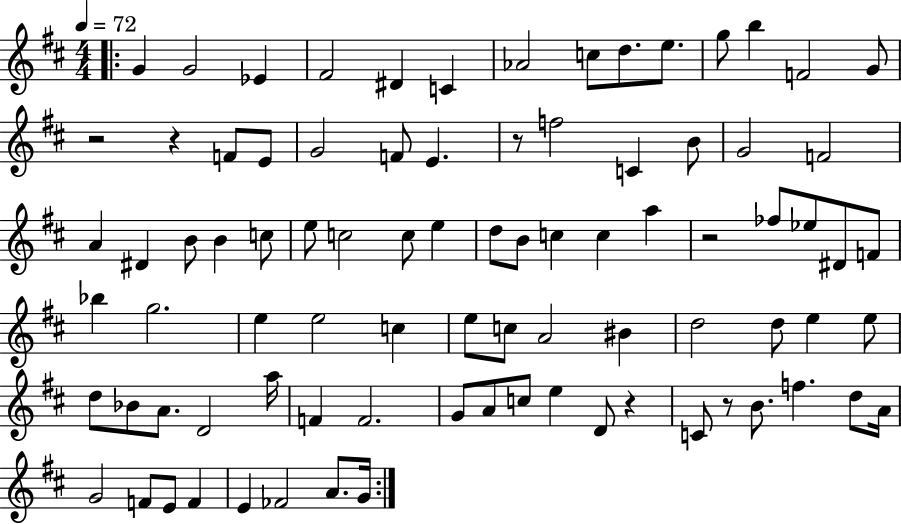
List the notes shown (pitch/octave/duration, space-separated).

G4/q G4/h Eb4/q F#4/h D#4/q C4/q Ab4/h C5/e D5/e. E5/e. G5/e B5/q F4/h G4/e R/h R/q F4/e E4/e G4/h F4/e E4/q. R/e F5/h C4/q B4/e G4/h F4/h A4/q D#4/q B4/e B4/q C5/e E5/e C5/h C5/e E5/q D5/e B4/e C5/q C5/q A5/q R/h Fb5/e Eb5/e D#4/e F4/e Bb5/q G5/h. E5/q E5/h C5/q E5/e C5/e A4/h B#4/q D5/h D5/e E5/q E5/e D5/e Bb4/e A4/e. D4/h A5/s F4/q F4/h. G4/e A4/e C5/e E5/q D4/e R/q C4/e R/e B4/e. F5/q. D5/e A4/s G4/h F4/e E4/e F4/q E4/q Fb4/h A4/e. G4/s